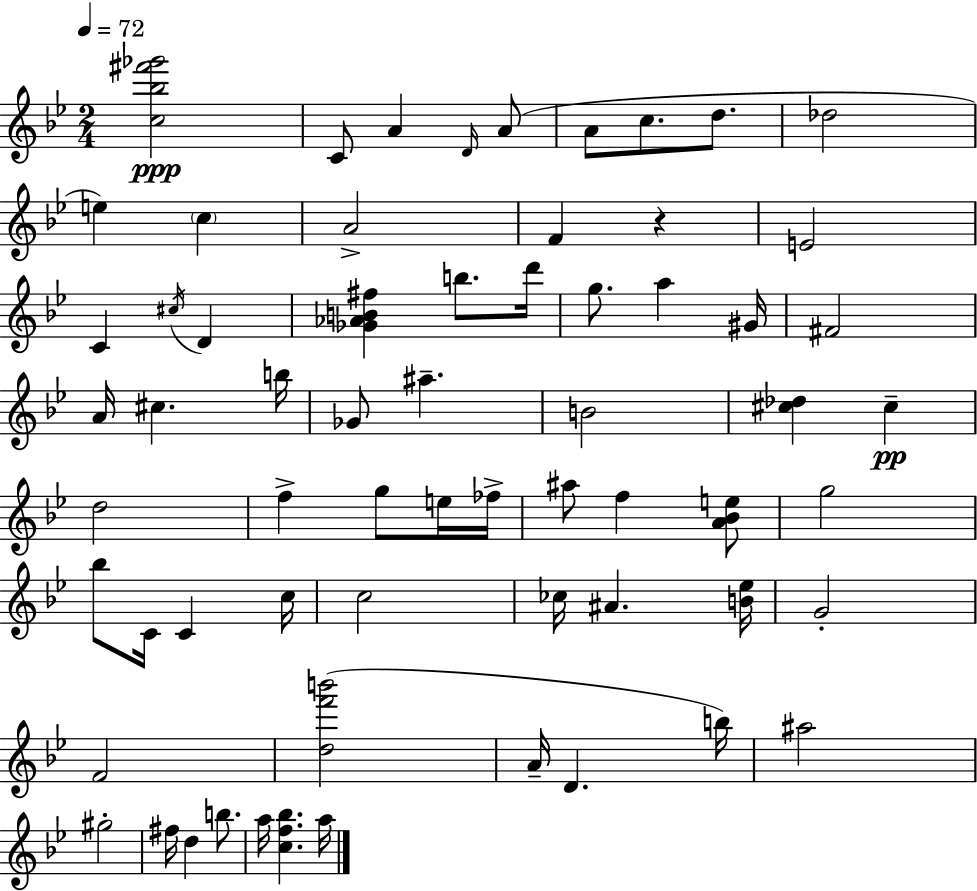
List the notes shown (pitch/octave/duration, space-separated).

[C5,Bb5,F#6,Gb6]/h C4/e A4/q {D4/s} A4/e A4/e C5/e. D5/e. Db5/h E5/q C5/q A4/h F4/q R/q E4/h C4/q {C#5/s} D4/q [Gb4,Ab4,B4,F#5]/q B5/e. D6/s G5/e. A5/q G#4/s F#4/h A4/s C#5/q. B5/s Gb4/e A#5/q. B4/h [C#5,Db5]/q C#5/q D5/h F5/q G5/e E5/s Fb5/s A#5/e F5/q [A4,Bb4,E5]/e G5/h Bb5/e C4/s C4/q C5/s C5/h Cb5/s A#4/q. [B4,Eb5]/s G4/h F4/h [D5,F6,B6]/h A4/s D4/q. B5/s A#5/h G#5/h F#5/s D5/q B5/e. A5/s [C5,F5,Bb5]/q. A5/s